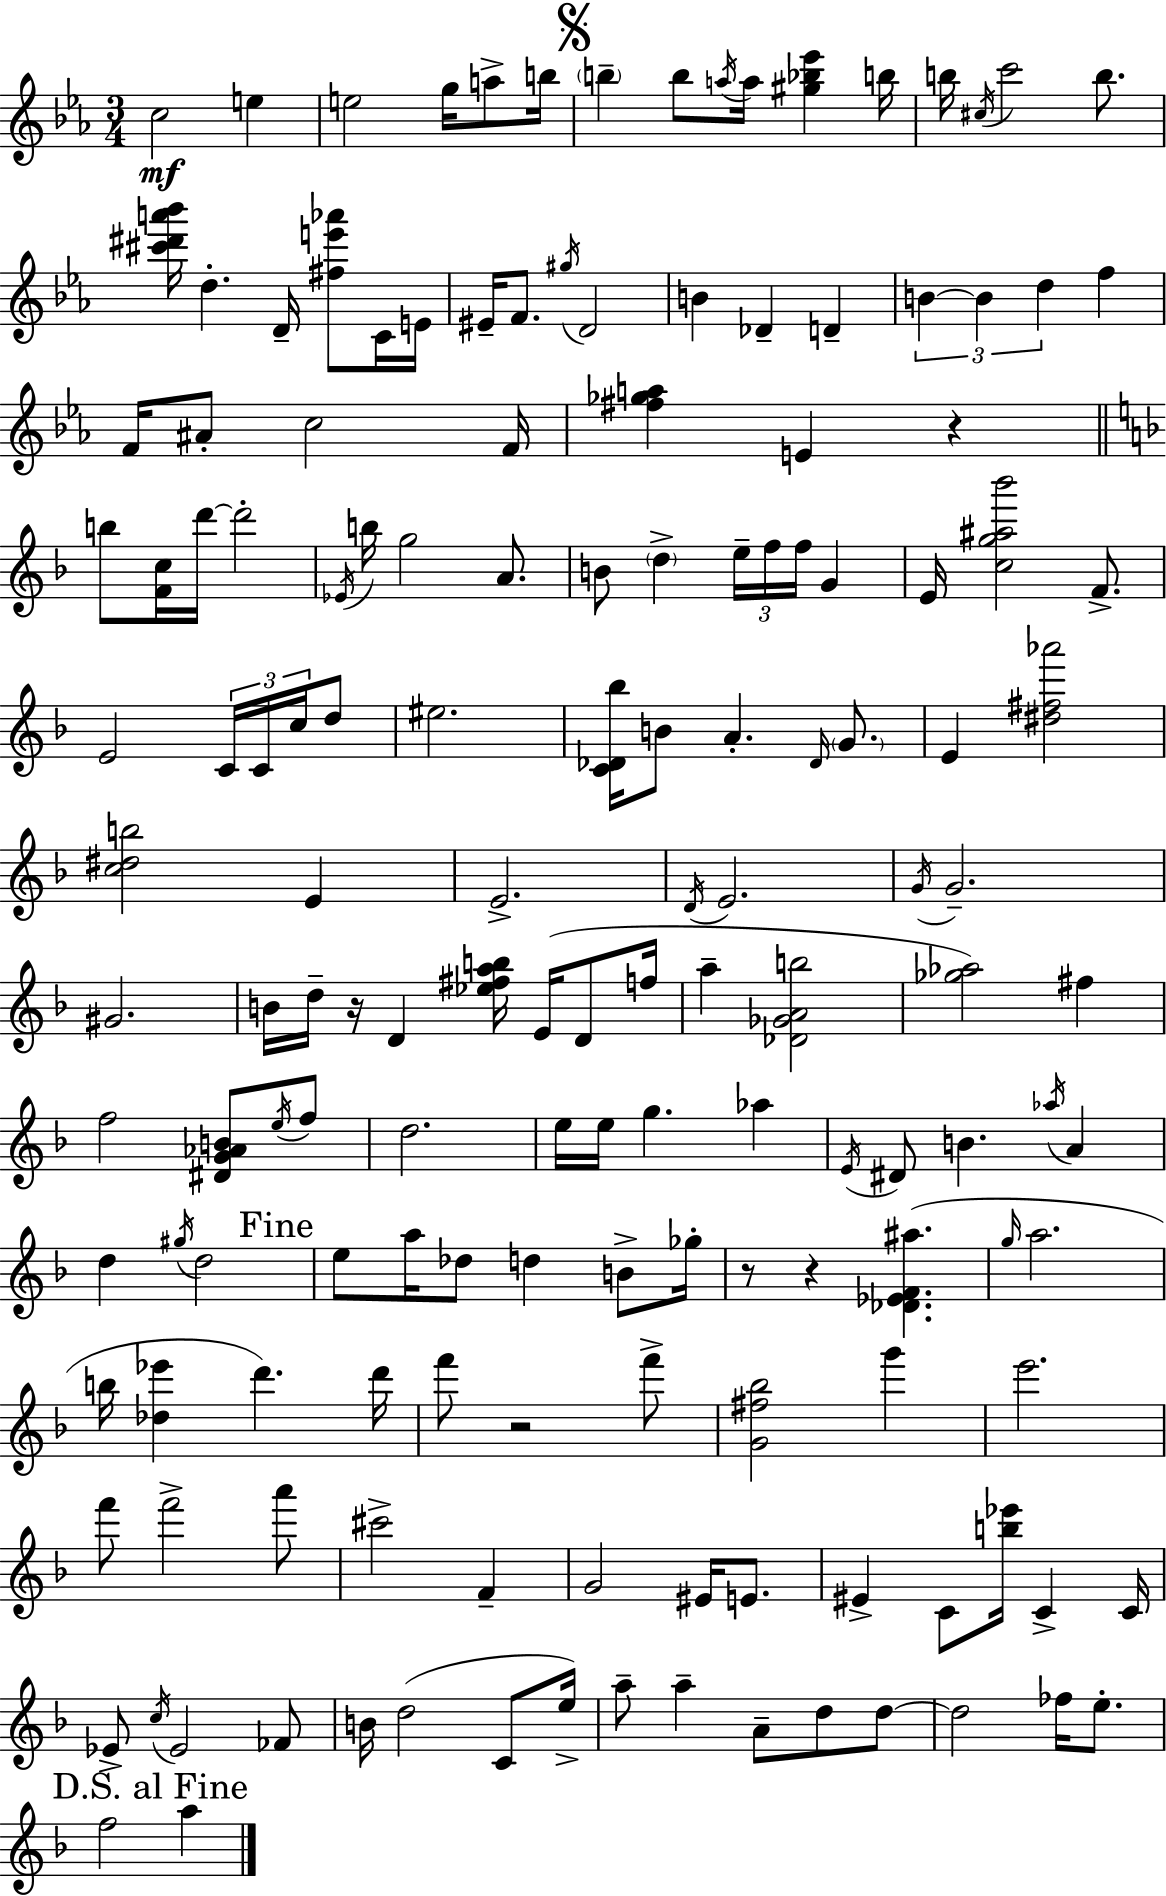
X:1
T:
M:3/4
L:1/8
K:Eb
!mf!c4 =e2 | =e4 g/2 !accent!=a =b/2 !segno!| !tenuto!=b2 =b {/=a/2} =a/2 [^g_be']2 =b/2 | =b/2 {/^c/2} =c'4 =b3/2 |
[^c'^d'=a'b']/2 .=d3 !tenuto!=D/2 [^f=e'_a'] =C/2 =E/2 | !tenuto!^E/2 F3/2 {/^g/2} D4 | =B2 !tenuto!_D2 !tenuto!=D2 | (3=B2- =B2 d2 f2 |
F/2 .^A c4 F/2 | [^f_g=a]2 =E2 z2 ||
K:F
=b [Fc]/2 d'/2- .d'4 | {/_E/2} =b/2 g4 A3/2 | =B !accent!d2 (3!tenuto!e/2 f/2 f/2 G2 | E/2 [cg^ab']4 !accent!F3/2 |
E4 (3C/2 C/2 c/2 d | ^e6 | [C_Db]/2 =B .A3 {_D/2} G3/2 | E2 [^d^f_a']4 |
[c^d=b]4 E2 | !accent!E6 | {/D/2} E6 | {/G/2} !tenuto!G6 |
^G6 | =B/2 !tenuto!d/2 z/2 D2 [_e^fa=b]/2 (=E/2 D =f/2 | !tenuto!a2 [_D_GA=b]4 | [_g_a]4) ^f2 |
f4 [^DG_A=B] {/e/2} f | d6 | e/2 e/2 g3 _a2 | {/E/2} ^D =B3 {/_a/2} =A2 |
d2 {/^g/2} d4 "^Fine"| e a/2 _d =d2 !accent!=B ._g/2 | z z2 ([_D_EF^a]3 | {g/2} a6 |
=b/2 [_d_e']2 =d'3) =d'/2 | f' z4 !accent!f' | [G^fb]4 g'2 | e'6 |
f' !accent!f'4 a' | !accent!^c'4 !tenuto!F2 | G4 ^E/2 =E3/2 | !accent!^E2 C [=b_e']/2 !accent!C2 C/2 |
!accent!_E {/c/2} _E4 _F | =B/2 (d4 C !accent!e/2) | !tenuto!a !tenuto!a2 !tenuto!A d d- | d4 _f/2 .e3/2 |
f4 a2 "^D.S. al Fine"|]